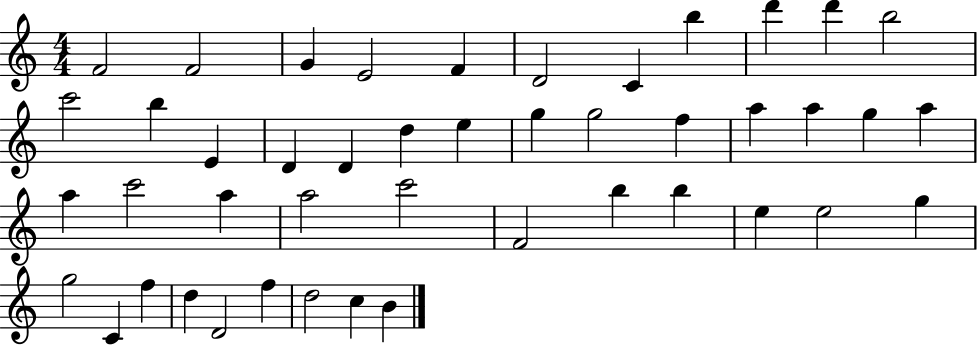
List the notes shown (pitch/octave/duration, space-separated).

F4/h F4/h G4/q E4/h F4/q D4/h C4/q B5/q D6/q D6/q B5/h C6/h B5/q E4/q D4/q D4/q D5/q E5/q G5/q G5/h F5/q A5/q A5/q G5/q A5/q A5/q C6/h A5/q A5/h C6/h F4/h B5/q B5/q E5/q E5/h G5/q G5/h C4/q F5/q D5/q D4/h F5/q D5/h C5/q B4/q